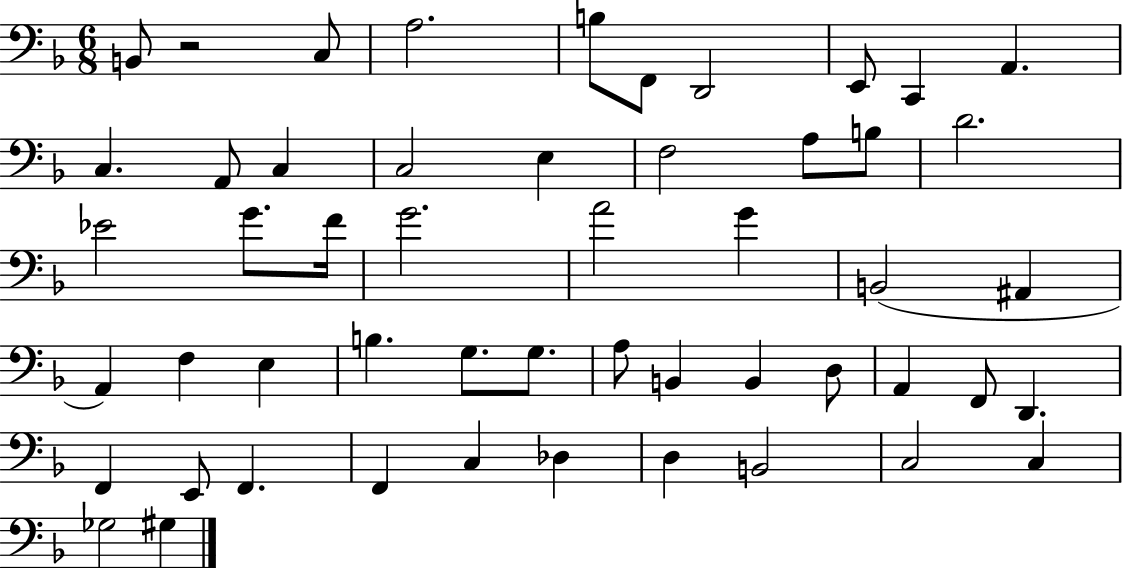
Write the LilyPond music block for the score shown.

{
  \clef bass
  \numericTimeSignature
  \time 6/8
  \key f \major
  b,8 r2 c8 | a2. | b8 f,8 d,2 | e,8 c,4 a,4. | \break c4. a,8 c4 | c2 e4 | f2 a8 b8 | d'2. | \break ees'2 g'8. f'16 | g'2. | a'2 g'4 | b,2( ais,4 | \break a,4) f4 e4 | b4. g8. g8. | a8 b,4 b,4 d8 | a,4 f,8 d,4. | \break f,4 e,8 f,4. | f,4 c4 des4 | d4 b,2 | c2 c4 | \break ges2 gis4 | \bar "|."
}